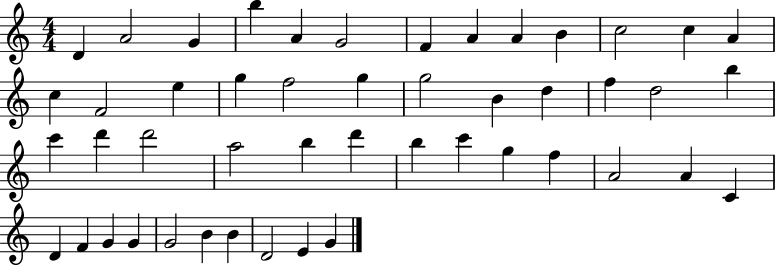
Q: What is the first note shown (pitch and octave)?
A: D4